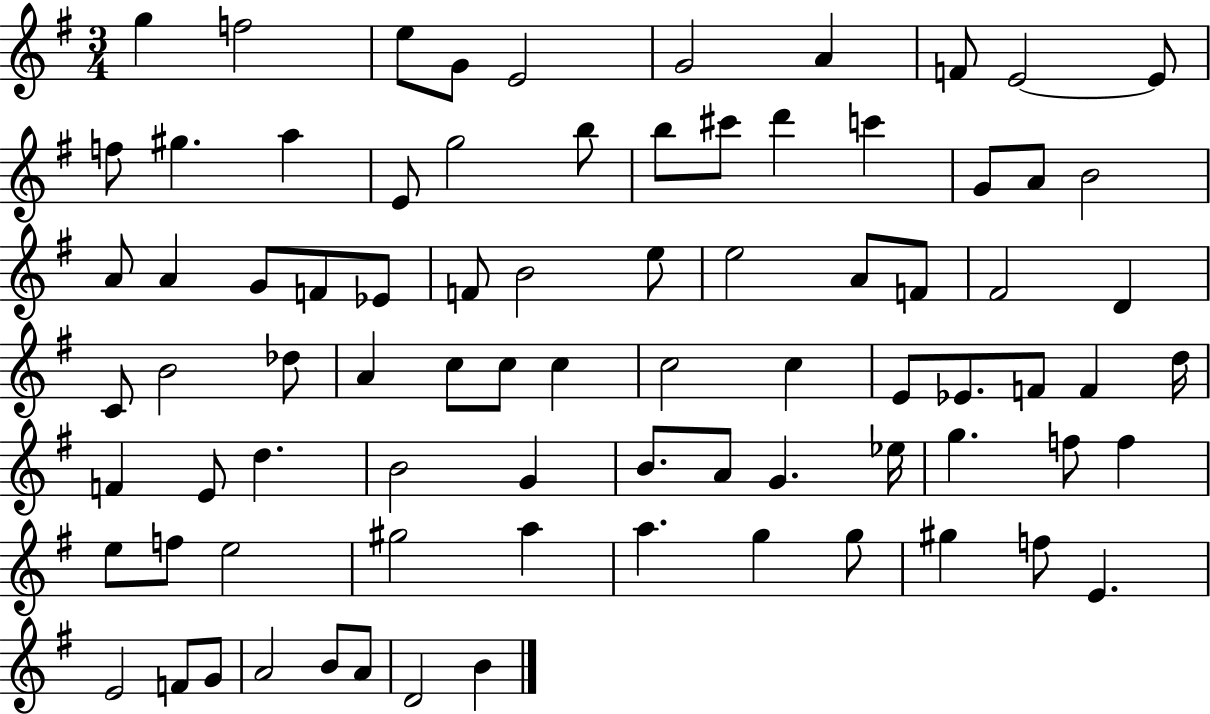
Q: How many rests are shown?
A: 0